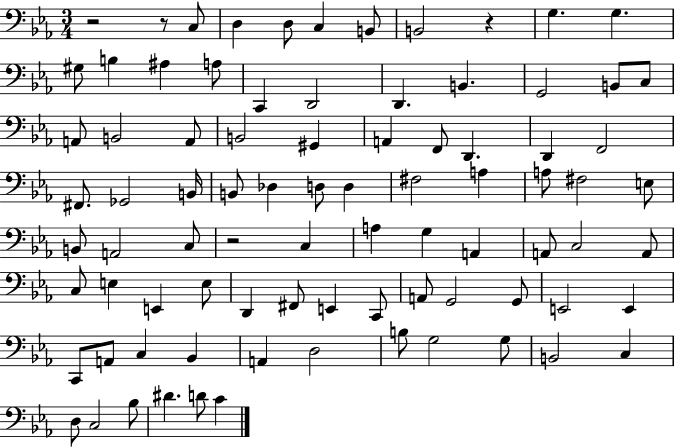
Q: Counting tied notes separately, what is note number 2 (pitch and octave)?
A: D3